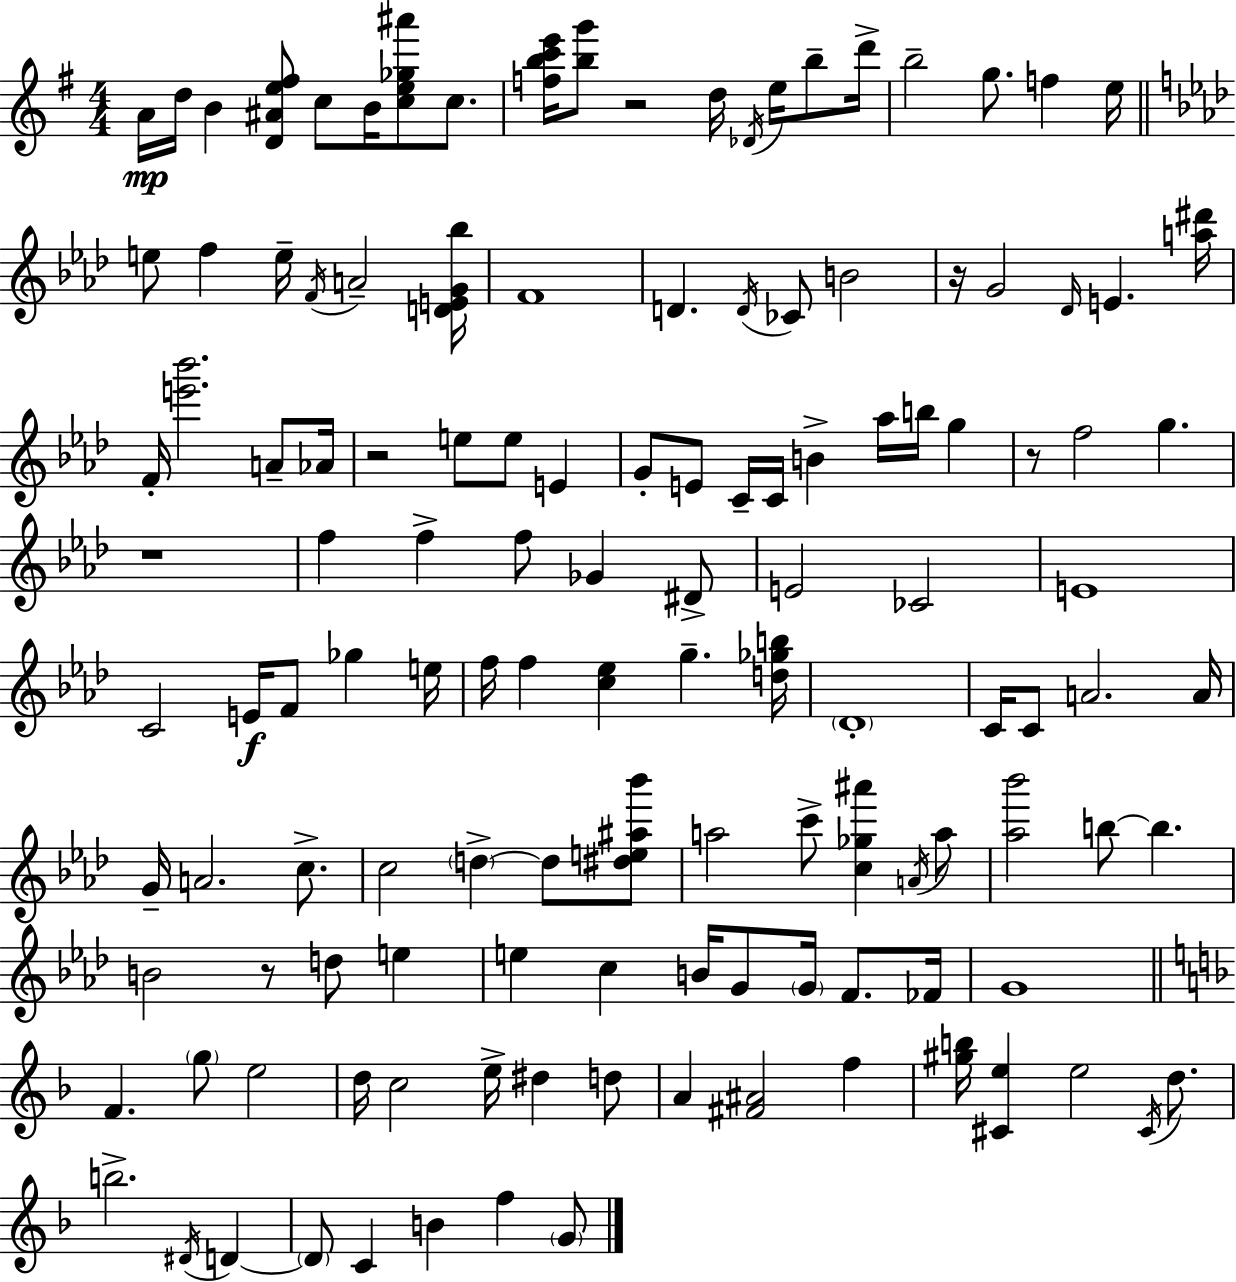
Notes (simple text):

A4/s D5/s B4/q [D4,A#4,E5,F#5]/e C5/e B4/s [C5,E5,Gb5,A#6]/e C5/e. [F5,B5,C6,E6]/s [B5,G6]/e R/h D5/s {Db4/s} E5/s B5/e D6/s B5/h G5/e. F5/q E5/s E5/e F5/q E5/s {F4/s} A4/h [D4,E4,G4,Bb5]/s F4/w D4/q. {D4/s} Cb4/e B4/h R/s G4/h {Db4/s} E4/q. [A5,D#6]/s F4/s [E6,Bb6]/h. A4/e Ab4/s R/h E5/e E5/e E4/q G4/e E4/e C4/s C4/s B4/q Ab5/s B5/s G5/q R/e F5/h G5/q. R/w F5/q F5/q F5/e Gb4/q D#4/e E4/h Cb4/h E4/w C4/h E4/s F4/e Gb5/q E5/s F5/s F5/q [C5,Eb5]/q G5/q. [D5,Gb5,B5]/s Db4/w C4/s C4/e A4/h. A4/s G4/s A4/h. C5/e. C5/h D5/q D5/e [D#5,E5,A#5,Bb6]/e A5/h C6/e [C5,Gb5,A#6]/q {A4/s} A5/e [Ab5,Bb6]/h B5/e B5/q. B4/h R/e D5/e E5/q E5/q C5/q B4/s G4/e G4/s F4/e. Fb4/s G4/w F4/q. G5/e E5/h D5/s C5/h E5/s D#5/q D5/e A4/q [F#4,A#4]/h F5/q [G#5,B5]/s [C#4,E5]/q E5/h {C#4/s} D5/e. B5/h. {D#4/s} D4/q D4/e C4/q B4/q F5/q G4/e